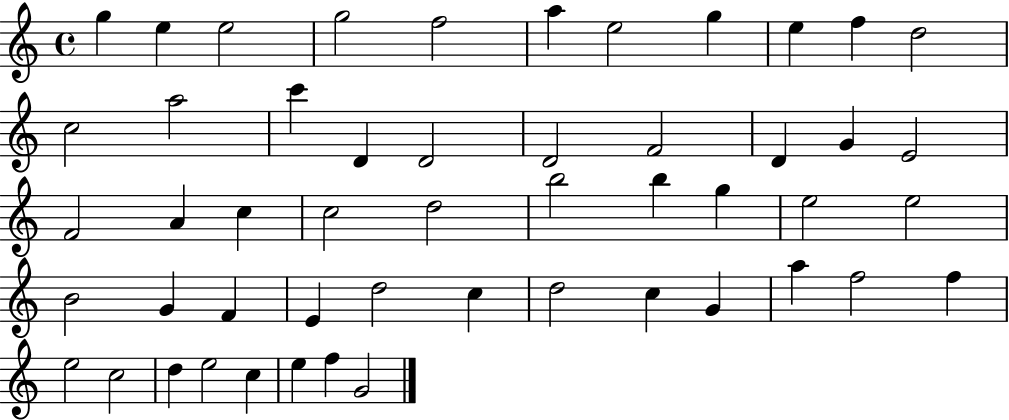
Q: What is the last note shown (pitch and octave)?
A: G4